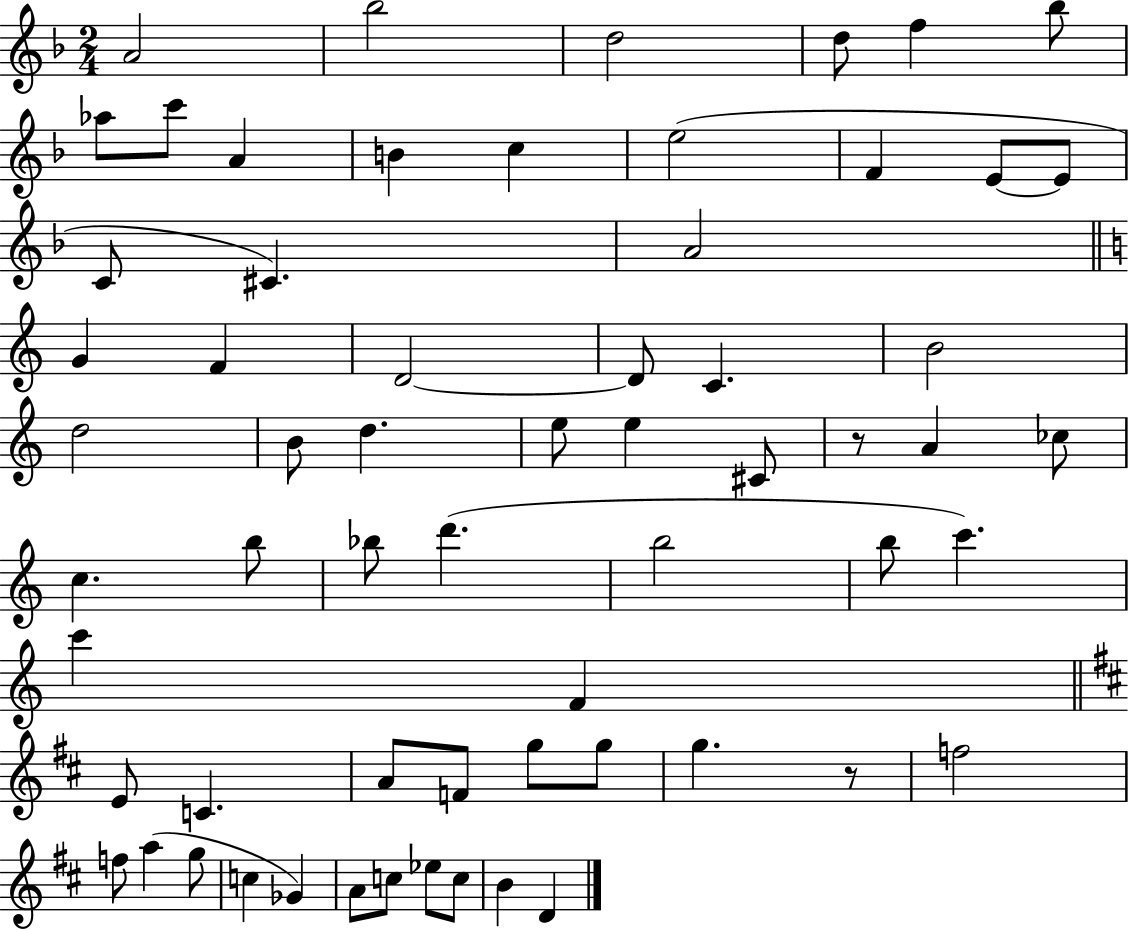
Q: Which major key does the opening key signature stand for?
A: F major